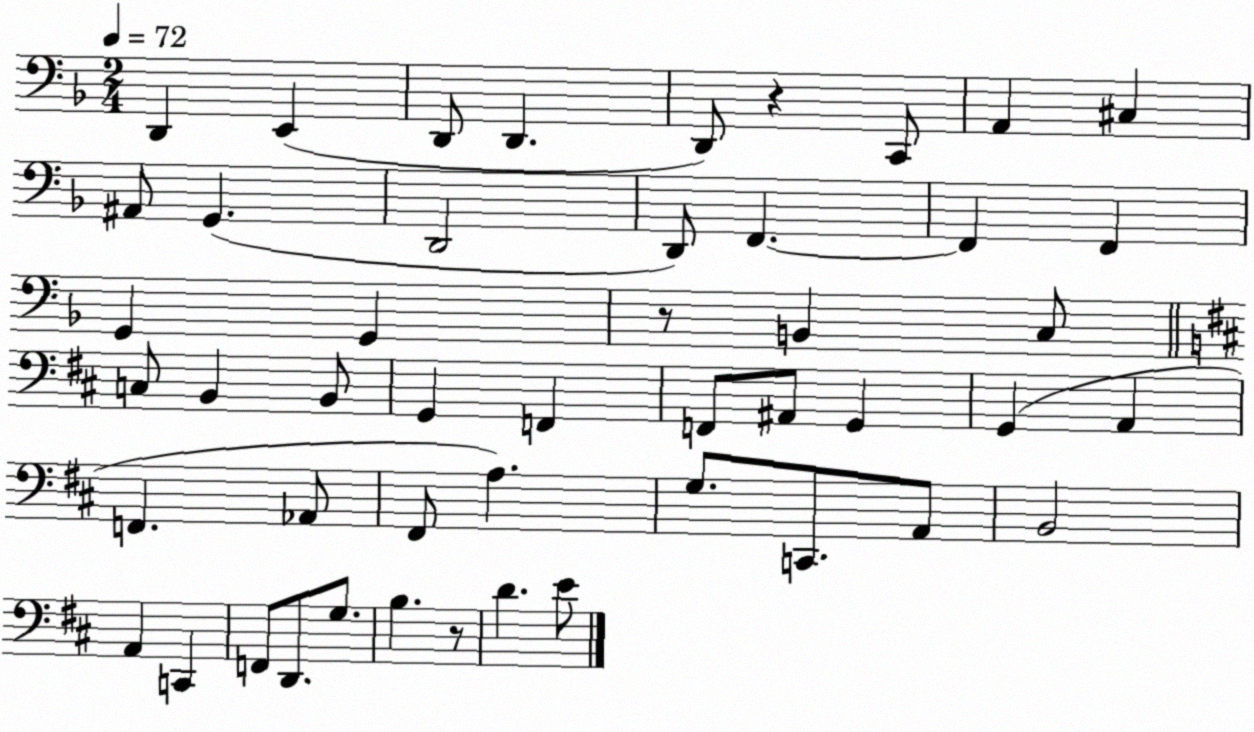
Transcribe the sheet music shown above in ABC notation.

X:1
T:
M:2/4
L:1/8
Q:1/4=72
K:F clef=bass
D,,2 (E,,2 | D,, D,,3 | D,,) z2 C,, | A,,2 ^C,2 |
^A,, (G,,3 | D,,4 | D,,) F,,3- | F,,2 F,,2 |
G,,2 G,,2 | z =B,,2 C, ||
K:D clef=bass
=C, B,,2 B,, | G,,2 =F,,2 | =F,, ^A,, G,,2 | (G,,2 A,,2 |
=F,,3 _A,, | F,, A,3) | G,3/2 =C,,3/2 A,, | B,,4 |
A,,2 =C,,2 | =F,, D,,3/2 G,3/2 | B,3 z | D3 E |]